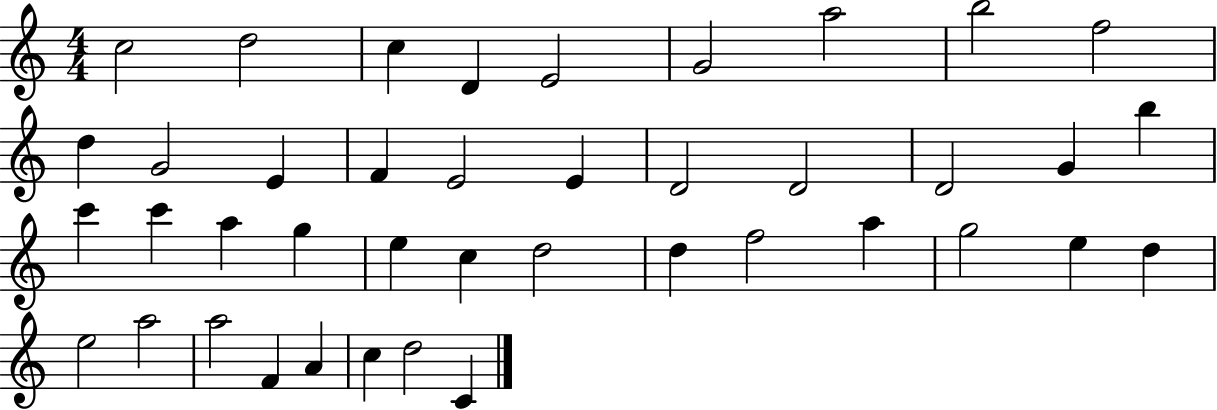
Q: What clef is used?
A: treble